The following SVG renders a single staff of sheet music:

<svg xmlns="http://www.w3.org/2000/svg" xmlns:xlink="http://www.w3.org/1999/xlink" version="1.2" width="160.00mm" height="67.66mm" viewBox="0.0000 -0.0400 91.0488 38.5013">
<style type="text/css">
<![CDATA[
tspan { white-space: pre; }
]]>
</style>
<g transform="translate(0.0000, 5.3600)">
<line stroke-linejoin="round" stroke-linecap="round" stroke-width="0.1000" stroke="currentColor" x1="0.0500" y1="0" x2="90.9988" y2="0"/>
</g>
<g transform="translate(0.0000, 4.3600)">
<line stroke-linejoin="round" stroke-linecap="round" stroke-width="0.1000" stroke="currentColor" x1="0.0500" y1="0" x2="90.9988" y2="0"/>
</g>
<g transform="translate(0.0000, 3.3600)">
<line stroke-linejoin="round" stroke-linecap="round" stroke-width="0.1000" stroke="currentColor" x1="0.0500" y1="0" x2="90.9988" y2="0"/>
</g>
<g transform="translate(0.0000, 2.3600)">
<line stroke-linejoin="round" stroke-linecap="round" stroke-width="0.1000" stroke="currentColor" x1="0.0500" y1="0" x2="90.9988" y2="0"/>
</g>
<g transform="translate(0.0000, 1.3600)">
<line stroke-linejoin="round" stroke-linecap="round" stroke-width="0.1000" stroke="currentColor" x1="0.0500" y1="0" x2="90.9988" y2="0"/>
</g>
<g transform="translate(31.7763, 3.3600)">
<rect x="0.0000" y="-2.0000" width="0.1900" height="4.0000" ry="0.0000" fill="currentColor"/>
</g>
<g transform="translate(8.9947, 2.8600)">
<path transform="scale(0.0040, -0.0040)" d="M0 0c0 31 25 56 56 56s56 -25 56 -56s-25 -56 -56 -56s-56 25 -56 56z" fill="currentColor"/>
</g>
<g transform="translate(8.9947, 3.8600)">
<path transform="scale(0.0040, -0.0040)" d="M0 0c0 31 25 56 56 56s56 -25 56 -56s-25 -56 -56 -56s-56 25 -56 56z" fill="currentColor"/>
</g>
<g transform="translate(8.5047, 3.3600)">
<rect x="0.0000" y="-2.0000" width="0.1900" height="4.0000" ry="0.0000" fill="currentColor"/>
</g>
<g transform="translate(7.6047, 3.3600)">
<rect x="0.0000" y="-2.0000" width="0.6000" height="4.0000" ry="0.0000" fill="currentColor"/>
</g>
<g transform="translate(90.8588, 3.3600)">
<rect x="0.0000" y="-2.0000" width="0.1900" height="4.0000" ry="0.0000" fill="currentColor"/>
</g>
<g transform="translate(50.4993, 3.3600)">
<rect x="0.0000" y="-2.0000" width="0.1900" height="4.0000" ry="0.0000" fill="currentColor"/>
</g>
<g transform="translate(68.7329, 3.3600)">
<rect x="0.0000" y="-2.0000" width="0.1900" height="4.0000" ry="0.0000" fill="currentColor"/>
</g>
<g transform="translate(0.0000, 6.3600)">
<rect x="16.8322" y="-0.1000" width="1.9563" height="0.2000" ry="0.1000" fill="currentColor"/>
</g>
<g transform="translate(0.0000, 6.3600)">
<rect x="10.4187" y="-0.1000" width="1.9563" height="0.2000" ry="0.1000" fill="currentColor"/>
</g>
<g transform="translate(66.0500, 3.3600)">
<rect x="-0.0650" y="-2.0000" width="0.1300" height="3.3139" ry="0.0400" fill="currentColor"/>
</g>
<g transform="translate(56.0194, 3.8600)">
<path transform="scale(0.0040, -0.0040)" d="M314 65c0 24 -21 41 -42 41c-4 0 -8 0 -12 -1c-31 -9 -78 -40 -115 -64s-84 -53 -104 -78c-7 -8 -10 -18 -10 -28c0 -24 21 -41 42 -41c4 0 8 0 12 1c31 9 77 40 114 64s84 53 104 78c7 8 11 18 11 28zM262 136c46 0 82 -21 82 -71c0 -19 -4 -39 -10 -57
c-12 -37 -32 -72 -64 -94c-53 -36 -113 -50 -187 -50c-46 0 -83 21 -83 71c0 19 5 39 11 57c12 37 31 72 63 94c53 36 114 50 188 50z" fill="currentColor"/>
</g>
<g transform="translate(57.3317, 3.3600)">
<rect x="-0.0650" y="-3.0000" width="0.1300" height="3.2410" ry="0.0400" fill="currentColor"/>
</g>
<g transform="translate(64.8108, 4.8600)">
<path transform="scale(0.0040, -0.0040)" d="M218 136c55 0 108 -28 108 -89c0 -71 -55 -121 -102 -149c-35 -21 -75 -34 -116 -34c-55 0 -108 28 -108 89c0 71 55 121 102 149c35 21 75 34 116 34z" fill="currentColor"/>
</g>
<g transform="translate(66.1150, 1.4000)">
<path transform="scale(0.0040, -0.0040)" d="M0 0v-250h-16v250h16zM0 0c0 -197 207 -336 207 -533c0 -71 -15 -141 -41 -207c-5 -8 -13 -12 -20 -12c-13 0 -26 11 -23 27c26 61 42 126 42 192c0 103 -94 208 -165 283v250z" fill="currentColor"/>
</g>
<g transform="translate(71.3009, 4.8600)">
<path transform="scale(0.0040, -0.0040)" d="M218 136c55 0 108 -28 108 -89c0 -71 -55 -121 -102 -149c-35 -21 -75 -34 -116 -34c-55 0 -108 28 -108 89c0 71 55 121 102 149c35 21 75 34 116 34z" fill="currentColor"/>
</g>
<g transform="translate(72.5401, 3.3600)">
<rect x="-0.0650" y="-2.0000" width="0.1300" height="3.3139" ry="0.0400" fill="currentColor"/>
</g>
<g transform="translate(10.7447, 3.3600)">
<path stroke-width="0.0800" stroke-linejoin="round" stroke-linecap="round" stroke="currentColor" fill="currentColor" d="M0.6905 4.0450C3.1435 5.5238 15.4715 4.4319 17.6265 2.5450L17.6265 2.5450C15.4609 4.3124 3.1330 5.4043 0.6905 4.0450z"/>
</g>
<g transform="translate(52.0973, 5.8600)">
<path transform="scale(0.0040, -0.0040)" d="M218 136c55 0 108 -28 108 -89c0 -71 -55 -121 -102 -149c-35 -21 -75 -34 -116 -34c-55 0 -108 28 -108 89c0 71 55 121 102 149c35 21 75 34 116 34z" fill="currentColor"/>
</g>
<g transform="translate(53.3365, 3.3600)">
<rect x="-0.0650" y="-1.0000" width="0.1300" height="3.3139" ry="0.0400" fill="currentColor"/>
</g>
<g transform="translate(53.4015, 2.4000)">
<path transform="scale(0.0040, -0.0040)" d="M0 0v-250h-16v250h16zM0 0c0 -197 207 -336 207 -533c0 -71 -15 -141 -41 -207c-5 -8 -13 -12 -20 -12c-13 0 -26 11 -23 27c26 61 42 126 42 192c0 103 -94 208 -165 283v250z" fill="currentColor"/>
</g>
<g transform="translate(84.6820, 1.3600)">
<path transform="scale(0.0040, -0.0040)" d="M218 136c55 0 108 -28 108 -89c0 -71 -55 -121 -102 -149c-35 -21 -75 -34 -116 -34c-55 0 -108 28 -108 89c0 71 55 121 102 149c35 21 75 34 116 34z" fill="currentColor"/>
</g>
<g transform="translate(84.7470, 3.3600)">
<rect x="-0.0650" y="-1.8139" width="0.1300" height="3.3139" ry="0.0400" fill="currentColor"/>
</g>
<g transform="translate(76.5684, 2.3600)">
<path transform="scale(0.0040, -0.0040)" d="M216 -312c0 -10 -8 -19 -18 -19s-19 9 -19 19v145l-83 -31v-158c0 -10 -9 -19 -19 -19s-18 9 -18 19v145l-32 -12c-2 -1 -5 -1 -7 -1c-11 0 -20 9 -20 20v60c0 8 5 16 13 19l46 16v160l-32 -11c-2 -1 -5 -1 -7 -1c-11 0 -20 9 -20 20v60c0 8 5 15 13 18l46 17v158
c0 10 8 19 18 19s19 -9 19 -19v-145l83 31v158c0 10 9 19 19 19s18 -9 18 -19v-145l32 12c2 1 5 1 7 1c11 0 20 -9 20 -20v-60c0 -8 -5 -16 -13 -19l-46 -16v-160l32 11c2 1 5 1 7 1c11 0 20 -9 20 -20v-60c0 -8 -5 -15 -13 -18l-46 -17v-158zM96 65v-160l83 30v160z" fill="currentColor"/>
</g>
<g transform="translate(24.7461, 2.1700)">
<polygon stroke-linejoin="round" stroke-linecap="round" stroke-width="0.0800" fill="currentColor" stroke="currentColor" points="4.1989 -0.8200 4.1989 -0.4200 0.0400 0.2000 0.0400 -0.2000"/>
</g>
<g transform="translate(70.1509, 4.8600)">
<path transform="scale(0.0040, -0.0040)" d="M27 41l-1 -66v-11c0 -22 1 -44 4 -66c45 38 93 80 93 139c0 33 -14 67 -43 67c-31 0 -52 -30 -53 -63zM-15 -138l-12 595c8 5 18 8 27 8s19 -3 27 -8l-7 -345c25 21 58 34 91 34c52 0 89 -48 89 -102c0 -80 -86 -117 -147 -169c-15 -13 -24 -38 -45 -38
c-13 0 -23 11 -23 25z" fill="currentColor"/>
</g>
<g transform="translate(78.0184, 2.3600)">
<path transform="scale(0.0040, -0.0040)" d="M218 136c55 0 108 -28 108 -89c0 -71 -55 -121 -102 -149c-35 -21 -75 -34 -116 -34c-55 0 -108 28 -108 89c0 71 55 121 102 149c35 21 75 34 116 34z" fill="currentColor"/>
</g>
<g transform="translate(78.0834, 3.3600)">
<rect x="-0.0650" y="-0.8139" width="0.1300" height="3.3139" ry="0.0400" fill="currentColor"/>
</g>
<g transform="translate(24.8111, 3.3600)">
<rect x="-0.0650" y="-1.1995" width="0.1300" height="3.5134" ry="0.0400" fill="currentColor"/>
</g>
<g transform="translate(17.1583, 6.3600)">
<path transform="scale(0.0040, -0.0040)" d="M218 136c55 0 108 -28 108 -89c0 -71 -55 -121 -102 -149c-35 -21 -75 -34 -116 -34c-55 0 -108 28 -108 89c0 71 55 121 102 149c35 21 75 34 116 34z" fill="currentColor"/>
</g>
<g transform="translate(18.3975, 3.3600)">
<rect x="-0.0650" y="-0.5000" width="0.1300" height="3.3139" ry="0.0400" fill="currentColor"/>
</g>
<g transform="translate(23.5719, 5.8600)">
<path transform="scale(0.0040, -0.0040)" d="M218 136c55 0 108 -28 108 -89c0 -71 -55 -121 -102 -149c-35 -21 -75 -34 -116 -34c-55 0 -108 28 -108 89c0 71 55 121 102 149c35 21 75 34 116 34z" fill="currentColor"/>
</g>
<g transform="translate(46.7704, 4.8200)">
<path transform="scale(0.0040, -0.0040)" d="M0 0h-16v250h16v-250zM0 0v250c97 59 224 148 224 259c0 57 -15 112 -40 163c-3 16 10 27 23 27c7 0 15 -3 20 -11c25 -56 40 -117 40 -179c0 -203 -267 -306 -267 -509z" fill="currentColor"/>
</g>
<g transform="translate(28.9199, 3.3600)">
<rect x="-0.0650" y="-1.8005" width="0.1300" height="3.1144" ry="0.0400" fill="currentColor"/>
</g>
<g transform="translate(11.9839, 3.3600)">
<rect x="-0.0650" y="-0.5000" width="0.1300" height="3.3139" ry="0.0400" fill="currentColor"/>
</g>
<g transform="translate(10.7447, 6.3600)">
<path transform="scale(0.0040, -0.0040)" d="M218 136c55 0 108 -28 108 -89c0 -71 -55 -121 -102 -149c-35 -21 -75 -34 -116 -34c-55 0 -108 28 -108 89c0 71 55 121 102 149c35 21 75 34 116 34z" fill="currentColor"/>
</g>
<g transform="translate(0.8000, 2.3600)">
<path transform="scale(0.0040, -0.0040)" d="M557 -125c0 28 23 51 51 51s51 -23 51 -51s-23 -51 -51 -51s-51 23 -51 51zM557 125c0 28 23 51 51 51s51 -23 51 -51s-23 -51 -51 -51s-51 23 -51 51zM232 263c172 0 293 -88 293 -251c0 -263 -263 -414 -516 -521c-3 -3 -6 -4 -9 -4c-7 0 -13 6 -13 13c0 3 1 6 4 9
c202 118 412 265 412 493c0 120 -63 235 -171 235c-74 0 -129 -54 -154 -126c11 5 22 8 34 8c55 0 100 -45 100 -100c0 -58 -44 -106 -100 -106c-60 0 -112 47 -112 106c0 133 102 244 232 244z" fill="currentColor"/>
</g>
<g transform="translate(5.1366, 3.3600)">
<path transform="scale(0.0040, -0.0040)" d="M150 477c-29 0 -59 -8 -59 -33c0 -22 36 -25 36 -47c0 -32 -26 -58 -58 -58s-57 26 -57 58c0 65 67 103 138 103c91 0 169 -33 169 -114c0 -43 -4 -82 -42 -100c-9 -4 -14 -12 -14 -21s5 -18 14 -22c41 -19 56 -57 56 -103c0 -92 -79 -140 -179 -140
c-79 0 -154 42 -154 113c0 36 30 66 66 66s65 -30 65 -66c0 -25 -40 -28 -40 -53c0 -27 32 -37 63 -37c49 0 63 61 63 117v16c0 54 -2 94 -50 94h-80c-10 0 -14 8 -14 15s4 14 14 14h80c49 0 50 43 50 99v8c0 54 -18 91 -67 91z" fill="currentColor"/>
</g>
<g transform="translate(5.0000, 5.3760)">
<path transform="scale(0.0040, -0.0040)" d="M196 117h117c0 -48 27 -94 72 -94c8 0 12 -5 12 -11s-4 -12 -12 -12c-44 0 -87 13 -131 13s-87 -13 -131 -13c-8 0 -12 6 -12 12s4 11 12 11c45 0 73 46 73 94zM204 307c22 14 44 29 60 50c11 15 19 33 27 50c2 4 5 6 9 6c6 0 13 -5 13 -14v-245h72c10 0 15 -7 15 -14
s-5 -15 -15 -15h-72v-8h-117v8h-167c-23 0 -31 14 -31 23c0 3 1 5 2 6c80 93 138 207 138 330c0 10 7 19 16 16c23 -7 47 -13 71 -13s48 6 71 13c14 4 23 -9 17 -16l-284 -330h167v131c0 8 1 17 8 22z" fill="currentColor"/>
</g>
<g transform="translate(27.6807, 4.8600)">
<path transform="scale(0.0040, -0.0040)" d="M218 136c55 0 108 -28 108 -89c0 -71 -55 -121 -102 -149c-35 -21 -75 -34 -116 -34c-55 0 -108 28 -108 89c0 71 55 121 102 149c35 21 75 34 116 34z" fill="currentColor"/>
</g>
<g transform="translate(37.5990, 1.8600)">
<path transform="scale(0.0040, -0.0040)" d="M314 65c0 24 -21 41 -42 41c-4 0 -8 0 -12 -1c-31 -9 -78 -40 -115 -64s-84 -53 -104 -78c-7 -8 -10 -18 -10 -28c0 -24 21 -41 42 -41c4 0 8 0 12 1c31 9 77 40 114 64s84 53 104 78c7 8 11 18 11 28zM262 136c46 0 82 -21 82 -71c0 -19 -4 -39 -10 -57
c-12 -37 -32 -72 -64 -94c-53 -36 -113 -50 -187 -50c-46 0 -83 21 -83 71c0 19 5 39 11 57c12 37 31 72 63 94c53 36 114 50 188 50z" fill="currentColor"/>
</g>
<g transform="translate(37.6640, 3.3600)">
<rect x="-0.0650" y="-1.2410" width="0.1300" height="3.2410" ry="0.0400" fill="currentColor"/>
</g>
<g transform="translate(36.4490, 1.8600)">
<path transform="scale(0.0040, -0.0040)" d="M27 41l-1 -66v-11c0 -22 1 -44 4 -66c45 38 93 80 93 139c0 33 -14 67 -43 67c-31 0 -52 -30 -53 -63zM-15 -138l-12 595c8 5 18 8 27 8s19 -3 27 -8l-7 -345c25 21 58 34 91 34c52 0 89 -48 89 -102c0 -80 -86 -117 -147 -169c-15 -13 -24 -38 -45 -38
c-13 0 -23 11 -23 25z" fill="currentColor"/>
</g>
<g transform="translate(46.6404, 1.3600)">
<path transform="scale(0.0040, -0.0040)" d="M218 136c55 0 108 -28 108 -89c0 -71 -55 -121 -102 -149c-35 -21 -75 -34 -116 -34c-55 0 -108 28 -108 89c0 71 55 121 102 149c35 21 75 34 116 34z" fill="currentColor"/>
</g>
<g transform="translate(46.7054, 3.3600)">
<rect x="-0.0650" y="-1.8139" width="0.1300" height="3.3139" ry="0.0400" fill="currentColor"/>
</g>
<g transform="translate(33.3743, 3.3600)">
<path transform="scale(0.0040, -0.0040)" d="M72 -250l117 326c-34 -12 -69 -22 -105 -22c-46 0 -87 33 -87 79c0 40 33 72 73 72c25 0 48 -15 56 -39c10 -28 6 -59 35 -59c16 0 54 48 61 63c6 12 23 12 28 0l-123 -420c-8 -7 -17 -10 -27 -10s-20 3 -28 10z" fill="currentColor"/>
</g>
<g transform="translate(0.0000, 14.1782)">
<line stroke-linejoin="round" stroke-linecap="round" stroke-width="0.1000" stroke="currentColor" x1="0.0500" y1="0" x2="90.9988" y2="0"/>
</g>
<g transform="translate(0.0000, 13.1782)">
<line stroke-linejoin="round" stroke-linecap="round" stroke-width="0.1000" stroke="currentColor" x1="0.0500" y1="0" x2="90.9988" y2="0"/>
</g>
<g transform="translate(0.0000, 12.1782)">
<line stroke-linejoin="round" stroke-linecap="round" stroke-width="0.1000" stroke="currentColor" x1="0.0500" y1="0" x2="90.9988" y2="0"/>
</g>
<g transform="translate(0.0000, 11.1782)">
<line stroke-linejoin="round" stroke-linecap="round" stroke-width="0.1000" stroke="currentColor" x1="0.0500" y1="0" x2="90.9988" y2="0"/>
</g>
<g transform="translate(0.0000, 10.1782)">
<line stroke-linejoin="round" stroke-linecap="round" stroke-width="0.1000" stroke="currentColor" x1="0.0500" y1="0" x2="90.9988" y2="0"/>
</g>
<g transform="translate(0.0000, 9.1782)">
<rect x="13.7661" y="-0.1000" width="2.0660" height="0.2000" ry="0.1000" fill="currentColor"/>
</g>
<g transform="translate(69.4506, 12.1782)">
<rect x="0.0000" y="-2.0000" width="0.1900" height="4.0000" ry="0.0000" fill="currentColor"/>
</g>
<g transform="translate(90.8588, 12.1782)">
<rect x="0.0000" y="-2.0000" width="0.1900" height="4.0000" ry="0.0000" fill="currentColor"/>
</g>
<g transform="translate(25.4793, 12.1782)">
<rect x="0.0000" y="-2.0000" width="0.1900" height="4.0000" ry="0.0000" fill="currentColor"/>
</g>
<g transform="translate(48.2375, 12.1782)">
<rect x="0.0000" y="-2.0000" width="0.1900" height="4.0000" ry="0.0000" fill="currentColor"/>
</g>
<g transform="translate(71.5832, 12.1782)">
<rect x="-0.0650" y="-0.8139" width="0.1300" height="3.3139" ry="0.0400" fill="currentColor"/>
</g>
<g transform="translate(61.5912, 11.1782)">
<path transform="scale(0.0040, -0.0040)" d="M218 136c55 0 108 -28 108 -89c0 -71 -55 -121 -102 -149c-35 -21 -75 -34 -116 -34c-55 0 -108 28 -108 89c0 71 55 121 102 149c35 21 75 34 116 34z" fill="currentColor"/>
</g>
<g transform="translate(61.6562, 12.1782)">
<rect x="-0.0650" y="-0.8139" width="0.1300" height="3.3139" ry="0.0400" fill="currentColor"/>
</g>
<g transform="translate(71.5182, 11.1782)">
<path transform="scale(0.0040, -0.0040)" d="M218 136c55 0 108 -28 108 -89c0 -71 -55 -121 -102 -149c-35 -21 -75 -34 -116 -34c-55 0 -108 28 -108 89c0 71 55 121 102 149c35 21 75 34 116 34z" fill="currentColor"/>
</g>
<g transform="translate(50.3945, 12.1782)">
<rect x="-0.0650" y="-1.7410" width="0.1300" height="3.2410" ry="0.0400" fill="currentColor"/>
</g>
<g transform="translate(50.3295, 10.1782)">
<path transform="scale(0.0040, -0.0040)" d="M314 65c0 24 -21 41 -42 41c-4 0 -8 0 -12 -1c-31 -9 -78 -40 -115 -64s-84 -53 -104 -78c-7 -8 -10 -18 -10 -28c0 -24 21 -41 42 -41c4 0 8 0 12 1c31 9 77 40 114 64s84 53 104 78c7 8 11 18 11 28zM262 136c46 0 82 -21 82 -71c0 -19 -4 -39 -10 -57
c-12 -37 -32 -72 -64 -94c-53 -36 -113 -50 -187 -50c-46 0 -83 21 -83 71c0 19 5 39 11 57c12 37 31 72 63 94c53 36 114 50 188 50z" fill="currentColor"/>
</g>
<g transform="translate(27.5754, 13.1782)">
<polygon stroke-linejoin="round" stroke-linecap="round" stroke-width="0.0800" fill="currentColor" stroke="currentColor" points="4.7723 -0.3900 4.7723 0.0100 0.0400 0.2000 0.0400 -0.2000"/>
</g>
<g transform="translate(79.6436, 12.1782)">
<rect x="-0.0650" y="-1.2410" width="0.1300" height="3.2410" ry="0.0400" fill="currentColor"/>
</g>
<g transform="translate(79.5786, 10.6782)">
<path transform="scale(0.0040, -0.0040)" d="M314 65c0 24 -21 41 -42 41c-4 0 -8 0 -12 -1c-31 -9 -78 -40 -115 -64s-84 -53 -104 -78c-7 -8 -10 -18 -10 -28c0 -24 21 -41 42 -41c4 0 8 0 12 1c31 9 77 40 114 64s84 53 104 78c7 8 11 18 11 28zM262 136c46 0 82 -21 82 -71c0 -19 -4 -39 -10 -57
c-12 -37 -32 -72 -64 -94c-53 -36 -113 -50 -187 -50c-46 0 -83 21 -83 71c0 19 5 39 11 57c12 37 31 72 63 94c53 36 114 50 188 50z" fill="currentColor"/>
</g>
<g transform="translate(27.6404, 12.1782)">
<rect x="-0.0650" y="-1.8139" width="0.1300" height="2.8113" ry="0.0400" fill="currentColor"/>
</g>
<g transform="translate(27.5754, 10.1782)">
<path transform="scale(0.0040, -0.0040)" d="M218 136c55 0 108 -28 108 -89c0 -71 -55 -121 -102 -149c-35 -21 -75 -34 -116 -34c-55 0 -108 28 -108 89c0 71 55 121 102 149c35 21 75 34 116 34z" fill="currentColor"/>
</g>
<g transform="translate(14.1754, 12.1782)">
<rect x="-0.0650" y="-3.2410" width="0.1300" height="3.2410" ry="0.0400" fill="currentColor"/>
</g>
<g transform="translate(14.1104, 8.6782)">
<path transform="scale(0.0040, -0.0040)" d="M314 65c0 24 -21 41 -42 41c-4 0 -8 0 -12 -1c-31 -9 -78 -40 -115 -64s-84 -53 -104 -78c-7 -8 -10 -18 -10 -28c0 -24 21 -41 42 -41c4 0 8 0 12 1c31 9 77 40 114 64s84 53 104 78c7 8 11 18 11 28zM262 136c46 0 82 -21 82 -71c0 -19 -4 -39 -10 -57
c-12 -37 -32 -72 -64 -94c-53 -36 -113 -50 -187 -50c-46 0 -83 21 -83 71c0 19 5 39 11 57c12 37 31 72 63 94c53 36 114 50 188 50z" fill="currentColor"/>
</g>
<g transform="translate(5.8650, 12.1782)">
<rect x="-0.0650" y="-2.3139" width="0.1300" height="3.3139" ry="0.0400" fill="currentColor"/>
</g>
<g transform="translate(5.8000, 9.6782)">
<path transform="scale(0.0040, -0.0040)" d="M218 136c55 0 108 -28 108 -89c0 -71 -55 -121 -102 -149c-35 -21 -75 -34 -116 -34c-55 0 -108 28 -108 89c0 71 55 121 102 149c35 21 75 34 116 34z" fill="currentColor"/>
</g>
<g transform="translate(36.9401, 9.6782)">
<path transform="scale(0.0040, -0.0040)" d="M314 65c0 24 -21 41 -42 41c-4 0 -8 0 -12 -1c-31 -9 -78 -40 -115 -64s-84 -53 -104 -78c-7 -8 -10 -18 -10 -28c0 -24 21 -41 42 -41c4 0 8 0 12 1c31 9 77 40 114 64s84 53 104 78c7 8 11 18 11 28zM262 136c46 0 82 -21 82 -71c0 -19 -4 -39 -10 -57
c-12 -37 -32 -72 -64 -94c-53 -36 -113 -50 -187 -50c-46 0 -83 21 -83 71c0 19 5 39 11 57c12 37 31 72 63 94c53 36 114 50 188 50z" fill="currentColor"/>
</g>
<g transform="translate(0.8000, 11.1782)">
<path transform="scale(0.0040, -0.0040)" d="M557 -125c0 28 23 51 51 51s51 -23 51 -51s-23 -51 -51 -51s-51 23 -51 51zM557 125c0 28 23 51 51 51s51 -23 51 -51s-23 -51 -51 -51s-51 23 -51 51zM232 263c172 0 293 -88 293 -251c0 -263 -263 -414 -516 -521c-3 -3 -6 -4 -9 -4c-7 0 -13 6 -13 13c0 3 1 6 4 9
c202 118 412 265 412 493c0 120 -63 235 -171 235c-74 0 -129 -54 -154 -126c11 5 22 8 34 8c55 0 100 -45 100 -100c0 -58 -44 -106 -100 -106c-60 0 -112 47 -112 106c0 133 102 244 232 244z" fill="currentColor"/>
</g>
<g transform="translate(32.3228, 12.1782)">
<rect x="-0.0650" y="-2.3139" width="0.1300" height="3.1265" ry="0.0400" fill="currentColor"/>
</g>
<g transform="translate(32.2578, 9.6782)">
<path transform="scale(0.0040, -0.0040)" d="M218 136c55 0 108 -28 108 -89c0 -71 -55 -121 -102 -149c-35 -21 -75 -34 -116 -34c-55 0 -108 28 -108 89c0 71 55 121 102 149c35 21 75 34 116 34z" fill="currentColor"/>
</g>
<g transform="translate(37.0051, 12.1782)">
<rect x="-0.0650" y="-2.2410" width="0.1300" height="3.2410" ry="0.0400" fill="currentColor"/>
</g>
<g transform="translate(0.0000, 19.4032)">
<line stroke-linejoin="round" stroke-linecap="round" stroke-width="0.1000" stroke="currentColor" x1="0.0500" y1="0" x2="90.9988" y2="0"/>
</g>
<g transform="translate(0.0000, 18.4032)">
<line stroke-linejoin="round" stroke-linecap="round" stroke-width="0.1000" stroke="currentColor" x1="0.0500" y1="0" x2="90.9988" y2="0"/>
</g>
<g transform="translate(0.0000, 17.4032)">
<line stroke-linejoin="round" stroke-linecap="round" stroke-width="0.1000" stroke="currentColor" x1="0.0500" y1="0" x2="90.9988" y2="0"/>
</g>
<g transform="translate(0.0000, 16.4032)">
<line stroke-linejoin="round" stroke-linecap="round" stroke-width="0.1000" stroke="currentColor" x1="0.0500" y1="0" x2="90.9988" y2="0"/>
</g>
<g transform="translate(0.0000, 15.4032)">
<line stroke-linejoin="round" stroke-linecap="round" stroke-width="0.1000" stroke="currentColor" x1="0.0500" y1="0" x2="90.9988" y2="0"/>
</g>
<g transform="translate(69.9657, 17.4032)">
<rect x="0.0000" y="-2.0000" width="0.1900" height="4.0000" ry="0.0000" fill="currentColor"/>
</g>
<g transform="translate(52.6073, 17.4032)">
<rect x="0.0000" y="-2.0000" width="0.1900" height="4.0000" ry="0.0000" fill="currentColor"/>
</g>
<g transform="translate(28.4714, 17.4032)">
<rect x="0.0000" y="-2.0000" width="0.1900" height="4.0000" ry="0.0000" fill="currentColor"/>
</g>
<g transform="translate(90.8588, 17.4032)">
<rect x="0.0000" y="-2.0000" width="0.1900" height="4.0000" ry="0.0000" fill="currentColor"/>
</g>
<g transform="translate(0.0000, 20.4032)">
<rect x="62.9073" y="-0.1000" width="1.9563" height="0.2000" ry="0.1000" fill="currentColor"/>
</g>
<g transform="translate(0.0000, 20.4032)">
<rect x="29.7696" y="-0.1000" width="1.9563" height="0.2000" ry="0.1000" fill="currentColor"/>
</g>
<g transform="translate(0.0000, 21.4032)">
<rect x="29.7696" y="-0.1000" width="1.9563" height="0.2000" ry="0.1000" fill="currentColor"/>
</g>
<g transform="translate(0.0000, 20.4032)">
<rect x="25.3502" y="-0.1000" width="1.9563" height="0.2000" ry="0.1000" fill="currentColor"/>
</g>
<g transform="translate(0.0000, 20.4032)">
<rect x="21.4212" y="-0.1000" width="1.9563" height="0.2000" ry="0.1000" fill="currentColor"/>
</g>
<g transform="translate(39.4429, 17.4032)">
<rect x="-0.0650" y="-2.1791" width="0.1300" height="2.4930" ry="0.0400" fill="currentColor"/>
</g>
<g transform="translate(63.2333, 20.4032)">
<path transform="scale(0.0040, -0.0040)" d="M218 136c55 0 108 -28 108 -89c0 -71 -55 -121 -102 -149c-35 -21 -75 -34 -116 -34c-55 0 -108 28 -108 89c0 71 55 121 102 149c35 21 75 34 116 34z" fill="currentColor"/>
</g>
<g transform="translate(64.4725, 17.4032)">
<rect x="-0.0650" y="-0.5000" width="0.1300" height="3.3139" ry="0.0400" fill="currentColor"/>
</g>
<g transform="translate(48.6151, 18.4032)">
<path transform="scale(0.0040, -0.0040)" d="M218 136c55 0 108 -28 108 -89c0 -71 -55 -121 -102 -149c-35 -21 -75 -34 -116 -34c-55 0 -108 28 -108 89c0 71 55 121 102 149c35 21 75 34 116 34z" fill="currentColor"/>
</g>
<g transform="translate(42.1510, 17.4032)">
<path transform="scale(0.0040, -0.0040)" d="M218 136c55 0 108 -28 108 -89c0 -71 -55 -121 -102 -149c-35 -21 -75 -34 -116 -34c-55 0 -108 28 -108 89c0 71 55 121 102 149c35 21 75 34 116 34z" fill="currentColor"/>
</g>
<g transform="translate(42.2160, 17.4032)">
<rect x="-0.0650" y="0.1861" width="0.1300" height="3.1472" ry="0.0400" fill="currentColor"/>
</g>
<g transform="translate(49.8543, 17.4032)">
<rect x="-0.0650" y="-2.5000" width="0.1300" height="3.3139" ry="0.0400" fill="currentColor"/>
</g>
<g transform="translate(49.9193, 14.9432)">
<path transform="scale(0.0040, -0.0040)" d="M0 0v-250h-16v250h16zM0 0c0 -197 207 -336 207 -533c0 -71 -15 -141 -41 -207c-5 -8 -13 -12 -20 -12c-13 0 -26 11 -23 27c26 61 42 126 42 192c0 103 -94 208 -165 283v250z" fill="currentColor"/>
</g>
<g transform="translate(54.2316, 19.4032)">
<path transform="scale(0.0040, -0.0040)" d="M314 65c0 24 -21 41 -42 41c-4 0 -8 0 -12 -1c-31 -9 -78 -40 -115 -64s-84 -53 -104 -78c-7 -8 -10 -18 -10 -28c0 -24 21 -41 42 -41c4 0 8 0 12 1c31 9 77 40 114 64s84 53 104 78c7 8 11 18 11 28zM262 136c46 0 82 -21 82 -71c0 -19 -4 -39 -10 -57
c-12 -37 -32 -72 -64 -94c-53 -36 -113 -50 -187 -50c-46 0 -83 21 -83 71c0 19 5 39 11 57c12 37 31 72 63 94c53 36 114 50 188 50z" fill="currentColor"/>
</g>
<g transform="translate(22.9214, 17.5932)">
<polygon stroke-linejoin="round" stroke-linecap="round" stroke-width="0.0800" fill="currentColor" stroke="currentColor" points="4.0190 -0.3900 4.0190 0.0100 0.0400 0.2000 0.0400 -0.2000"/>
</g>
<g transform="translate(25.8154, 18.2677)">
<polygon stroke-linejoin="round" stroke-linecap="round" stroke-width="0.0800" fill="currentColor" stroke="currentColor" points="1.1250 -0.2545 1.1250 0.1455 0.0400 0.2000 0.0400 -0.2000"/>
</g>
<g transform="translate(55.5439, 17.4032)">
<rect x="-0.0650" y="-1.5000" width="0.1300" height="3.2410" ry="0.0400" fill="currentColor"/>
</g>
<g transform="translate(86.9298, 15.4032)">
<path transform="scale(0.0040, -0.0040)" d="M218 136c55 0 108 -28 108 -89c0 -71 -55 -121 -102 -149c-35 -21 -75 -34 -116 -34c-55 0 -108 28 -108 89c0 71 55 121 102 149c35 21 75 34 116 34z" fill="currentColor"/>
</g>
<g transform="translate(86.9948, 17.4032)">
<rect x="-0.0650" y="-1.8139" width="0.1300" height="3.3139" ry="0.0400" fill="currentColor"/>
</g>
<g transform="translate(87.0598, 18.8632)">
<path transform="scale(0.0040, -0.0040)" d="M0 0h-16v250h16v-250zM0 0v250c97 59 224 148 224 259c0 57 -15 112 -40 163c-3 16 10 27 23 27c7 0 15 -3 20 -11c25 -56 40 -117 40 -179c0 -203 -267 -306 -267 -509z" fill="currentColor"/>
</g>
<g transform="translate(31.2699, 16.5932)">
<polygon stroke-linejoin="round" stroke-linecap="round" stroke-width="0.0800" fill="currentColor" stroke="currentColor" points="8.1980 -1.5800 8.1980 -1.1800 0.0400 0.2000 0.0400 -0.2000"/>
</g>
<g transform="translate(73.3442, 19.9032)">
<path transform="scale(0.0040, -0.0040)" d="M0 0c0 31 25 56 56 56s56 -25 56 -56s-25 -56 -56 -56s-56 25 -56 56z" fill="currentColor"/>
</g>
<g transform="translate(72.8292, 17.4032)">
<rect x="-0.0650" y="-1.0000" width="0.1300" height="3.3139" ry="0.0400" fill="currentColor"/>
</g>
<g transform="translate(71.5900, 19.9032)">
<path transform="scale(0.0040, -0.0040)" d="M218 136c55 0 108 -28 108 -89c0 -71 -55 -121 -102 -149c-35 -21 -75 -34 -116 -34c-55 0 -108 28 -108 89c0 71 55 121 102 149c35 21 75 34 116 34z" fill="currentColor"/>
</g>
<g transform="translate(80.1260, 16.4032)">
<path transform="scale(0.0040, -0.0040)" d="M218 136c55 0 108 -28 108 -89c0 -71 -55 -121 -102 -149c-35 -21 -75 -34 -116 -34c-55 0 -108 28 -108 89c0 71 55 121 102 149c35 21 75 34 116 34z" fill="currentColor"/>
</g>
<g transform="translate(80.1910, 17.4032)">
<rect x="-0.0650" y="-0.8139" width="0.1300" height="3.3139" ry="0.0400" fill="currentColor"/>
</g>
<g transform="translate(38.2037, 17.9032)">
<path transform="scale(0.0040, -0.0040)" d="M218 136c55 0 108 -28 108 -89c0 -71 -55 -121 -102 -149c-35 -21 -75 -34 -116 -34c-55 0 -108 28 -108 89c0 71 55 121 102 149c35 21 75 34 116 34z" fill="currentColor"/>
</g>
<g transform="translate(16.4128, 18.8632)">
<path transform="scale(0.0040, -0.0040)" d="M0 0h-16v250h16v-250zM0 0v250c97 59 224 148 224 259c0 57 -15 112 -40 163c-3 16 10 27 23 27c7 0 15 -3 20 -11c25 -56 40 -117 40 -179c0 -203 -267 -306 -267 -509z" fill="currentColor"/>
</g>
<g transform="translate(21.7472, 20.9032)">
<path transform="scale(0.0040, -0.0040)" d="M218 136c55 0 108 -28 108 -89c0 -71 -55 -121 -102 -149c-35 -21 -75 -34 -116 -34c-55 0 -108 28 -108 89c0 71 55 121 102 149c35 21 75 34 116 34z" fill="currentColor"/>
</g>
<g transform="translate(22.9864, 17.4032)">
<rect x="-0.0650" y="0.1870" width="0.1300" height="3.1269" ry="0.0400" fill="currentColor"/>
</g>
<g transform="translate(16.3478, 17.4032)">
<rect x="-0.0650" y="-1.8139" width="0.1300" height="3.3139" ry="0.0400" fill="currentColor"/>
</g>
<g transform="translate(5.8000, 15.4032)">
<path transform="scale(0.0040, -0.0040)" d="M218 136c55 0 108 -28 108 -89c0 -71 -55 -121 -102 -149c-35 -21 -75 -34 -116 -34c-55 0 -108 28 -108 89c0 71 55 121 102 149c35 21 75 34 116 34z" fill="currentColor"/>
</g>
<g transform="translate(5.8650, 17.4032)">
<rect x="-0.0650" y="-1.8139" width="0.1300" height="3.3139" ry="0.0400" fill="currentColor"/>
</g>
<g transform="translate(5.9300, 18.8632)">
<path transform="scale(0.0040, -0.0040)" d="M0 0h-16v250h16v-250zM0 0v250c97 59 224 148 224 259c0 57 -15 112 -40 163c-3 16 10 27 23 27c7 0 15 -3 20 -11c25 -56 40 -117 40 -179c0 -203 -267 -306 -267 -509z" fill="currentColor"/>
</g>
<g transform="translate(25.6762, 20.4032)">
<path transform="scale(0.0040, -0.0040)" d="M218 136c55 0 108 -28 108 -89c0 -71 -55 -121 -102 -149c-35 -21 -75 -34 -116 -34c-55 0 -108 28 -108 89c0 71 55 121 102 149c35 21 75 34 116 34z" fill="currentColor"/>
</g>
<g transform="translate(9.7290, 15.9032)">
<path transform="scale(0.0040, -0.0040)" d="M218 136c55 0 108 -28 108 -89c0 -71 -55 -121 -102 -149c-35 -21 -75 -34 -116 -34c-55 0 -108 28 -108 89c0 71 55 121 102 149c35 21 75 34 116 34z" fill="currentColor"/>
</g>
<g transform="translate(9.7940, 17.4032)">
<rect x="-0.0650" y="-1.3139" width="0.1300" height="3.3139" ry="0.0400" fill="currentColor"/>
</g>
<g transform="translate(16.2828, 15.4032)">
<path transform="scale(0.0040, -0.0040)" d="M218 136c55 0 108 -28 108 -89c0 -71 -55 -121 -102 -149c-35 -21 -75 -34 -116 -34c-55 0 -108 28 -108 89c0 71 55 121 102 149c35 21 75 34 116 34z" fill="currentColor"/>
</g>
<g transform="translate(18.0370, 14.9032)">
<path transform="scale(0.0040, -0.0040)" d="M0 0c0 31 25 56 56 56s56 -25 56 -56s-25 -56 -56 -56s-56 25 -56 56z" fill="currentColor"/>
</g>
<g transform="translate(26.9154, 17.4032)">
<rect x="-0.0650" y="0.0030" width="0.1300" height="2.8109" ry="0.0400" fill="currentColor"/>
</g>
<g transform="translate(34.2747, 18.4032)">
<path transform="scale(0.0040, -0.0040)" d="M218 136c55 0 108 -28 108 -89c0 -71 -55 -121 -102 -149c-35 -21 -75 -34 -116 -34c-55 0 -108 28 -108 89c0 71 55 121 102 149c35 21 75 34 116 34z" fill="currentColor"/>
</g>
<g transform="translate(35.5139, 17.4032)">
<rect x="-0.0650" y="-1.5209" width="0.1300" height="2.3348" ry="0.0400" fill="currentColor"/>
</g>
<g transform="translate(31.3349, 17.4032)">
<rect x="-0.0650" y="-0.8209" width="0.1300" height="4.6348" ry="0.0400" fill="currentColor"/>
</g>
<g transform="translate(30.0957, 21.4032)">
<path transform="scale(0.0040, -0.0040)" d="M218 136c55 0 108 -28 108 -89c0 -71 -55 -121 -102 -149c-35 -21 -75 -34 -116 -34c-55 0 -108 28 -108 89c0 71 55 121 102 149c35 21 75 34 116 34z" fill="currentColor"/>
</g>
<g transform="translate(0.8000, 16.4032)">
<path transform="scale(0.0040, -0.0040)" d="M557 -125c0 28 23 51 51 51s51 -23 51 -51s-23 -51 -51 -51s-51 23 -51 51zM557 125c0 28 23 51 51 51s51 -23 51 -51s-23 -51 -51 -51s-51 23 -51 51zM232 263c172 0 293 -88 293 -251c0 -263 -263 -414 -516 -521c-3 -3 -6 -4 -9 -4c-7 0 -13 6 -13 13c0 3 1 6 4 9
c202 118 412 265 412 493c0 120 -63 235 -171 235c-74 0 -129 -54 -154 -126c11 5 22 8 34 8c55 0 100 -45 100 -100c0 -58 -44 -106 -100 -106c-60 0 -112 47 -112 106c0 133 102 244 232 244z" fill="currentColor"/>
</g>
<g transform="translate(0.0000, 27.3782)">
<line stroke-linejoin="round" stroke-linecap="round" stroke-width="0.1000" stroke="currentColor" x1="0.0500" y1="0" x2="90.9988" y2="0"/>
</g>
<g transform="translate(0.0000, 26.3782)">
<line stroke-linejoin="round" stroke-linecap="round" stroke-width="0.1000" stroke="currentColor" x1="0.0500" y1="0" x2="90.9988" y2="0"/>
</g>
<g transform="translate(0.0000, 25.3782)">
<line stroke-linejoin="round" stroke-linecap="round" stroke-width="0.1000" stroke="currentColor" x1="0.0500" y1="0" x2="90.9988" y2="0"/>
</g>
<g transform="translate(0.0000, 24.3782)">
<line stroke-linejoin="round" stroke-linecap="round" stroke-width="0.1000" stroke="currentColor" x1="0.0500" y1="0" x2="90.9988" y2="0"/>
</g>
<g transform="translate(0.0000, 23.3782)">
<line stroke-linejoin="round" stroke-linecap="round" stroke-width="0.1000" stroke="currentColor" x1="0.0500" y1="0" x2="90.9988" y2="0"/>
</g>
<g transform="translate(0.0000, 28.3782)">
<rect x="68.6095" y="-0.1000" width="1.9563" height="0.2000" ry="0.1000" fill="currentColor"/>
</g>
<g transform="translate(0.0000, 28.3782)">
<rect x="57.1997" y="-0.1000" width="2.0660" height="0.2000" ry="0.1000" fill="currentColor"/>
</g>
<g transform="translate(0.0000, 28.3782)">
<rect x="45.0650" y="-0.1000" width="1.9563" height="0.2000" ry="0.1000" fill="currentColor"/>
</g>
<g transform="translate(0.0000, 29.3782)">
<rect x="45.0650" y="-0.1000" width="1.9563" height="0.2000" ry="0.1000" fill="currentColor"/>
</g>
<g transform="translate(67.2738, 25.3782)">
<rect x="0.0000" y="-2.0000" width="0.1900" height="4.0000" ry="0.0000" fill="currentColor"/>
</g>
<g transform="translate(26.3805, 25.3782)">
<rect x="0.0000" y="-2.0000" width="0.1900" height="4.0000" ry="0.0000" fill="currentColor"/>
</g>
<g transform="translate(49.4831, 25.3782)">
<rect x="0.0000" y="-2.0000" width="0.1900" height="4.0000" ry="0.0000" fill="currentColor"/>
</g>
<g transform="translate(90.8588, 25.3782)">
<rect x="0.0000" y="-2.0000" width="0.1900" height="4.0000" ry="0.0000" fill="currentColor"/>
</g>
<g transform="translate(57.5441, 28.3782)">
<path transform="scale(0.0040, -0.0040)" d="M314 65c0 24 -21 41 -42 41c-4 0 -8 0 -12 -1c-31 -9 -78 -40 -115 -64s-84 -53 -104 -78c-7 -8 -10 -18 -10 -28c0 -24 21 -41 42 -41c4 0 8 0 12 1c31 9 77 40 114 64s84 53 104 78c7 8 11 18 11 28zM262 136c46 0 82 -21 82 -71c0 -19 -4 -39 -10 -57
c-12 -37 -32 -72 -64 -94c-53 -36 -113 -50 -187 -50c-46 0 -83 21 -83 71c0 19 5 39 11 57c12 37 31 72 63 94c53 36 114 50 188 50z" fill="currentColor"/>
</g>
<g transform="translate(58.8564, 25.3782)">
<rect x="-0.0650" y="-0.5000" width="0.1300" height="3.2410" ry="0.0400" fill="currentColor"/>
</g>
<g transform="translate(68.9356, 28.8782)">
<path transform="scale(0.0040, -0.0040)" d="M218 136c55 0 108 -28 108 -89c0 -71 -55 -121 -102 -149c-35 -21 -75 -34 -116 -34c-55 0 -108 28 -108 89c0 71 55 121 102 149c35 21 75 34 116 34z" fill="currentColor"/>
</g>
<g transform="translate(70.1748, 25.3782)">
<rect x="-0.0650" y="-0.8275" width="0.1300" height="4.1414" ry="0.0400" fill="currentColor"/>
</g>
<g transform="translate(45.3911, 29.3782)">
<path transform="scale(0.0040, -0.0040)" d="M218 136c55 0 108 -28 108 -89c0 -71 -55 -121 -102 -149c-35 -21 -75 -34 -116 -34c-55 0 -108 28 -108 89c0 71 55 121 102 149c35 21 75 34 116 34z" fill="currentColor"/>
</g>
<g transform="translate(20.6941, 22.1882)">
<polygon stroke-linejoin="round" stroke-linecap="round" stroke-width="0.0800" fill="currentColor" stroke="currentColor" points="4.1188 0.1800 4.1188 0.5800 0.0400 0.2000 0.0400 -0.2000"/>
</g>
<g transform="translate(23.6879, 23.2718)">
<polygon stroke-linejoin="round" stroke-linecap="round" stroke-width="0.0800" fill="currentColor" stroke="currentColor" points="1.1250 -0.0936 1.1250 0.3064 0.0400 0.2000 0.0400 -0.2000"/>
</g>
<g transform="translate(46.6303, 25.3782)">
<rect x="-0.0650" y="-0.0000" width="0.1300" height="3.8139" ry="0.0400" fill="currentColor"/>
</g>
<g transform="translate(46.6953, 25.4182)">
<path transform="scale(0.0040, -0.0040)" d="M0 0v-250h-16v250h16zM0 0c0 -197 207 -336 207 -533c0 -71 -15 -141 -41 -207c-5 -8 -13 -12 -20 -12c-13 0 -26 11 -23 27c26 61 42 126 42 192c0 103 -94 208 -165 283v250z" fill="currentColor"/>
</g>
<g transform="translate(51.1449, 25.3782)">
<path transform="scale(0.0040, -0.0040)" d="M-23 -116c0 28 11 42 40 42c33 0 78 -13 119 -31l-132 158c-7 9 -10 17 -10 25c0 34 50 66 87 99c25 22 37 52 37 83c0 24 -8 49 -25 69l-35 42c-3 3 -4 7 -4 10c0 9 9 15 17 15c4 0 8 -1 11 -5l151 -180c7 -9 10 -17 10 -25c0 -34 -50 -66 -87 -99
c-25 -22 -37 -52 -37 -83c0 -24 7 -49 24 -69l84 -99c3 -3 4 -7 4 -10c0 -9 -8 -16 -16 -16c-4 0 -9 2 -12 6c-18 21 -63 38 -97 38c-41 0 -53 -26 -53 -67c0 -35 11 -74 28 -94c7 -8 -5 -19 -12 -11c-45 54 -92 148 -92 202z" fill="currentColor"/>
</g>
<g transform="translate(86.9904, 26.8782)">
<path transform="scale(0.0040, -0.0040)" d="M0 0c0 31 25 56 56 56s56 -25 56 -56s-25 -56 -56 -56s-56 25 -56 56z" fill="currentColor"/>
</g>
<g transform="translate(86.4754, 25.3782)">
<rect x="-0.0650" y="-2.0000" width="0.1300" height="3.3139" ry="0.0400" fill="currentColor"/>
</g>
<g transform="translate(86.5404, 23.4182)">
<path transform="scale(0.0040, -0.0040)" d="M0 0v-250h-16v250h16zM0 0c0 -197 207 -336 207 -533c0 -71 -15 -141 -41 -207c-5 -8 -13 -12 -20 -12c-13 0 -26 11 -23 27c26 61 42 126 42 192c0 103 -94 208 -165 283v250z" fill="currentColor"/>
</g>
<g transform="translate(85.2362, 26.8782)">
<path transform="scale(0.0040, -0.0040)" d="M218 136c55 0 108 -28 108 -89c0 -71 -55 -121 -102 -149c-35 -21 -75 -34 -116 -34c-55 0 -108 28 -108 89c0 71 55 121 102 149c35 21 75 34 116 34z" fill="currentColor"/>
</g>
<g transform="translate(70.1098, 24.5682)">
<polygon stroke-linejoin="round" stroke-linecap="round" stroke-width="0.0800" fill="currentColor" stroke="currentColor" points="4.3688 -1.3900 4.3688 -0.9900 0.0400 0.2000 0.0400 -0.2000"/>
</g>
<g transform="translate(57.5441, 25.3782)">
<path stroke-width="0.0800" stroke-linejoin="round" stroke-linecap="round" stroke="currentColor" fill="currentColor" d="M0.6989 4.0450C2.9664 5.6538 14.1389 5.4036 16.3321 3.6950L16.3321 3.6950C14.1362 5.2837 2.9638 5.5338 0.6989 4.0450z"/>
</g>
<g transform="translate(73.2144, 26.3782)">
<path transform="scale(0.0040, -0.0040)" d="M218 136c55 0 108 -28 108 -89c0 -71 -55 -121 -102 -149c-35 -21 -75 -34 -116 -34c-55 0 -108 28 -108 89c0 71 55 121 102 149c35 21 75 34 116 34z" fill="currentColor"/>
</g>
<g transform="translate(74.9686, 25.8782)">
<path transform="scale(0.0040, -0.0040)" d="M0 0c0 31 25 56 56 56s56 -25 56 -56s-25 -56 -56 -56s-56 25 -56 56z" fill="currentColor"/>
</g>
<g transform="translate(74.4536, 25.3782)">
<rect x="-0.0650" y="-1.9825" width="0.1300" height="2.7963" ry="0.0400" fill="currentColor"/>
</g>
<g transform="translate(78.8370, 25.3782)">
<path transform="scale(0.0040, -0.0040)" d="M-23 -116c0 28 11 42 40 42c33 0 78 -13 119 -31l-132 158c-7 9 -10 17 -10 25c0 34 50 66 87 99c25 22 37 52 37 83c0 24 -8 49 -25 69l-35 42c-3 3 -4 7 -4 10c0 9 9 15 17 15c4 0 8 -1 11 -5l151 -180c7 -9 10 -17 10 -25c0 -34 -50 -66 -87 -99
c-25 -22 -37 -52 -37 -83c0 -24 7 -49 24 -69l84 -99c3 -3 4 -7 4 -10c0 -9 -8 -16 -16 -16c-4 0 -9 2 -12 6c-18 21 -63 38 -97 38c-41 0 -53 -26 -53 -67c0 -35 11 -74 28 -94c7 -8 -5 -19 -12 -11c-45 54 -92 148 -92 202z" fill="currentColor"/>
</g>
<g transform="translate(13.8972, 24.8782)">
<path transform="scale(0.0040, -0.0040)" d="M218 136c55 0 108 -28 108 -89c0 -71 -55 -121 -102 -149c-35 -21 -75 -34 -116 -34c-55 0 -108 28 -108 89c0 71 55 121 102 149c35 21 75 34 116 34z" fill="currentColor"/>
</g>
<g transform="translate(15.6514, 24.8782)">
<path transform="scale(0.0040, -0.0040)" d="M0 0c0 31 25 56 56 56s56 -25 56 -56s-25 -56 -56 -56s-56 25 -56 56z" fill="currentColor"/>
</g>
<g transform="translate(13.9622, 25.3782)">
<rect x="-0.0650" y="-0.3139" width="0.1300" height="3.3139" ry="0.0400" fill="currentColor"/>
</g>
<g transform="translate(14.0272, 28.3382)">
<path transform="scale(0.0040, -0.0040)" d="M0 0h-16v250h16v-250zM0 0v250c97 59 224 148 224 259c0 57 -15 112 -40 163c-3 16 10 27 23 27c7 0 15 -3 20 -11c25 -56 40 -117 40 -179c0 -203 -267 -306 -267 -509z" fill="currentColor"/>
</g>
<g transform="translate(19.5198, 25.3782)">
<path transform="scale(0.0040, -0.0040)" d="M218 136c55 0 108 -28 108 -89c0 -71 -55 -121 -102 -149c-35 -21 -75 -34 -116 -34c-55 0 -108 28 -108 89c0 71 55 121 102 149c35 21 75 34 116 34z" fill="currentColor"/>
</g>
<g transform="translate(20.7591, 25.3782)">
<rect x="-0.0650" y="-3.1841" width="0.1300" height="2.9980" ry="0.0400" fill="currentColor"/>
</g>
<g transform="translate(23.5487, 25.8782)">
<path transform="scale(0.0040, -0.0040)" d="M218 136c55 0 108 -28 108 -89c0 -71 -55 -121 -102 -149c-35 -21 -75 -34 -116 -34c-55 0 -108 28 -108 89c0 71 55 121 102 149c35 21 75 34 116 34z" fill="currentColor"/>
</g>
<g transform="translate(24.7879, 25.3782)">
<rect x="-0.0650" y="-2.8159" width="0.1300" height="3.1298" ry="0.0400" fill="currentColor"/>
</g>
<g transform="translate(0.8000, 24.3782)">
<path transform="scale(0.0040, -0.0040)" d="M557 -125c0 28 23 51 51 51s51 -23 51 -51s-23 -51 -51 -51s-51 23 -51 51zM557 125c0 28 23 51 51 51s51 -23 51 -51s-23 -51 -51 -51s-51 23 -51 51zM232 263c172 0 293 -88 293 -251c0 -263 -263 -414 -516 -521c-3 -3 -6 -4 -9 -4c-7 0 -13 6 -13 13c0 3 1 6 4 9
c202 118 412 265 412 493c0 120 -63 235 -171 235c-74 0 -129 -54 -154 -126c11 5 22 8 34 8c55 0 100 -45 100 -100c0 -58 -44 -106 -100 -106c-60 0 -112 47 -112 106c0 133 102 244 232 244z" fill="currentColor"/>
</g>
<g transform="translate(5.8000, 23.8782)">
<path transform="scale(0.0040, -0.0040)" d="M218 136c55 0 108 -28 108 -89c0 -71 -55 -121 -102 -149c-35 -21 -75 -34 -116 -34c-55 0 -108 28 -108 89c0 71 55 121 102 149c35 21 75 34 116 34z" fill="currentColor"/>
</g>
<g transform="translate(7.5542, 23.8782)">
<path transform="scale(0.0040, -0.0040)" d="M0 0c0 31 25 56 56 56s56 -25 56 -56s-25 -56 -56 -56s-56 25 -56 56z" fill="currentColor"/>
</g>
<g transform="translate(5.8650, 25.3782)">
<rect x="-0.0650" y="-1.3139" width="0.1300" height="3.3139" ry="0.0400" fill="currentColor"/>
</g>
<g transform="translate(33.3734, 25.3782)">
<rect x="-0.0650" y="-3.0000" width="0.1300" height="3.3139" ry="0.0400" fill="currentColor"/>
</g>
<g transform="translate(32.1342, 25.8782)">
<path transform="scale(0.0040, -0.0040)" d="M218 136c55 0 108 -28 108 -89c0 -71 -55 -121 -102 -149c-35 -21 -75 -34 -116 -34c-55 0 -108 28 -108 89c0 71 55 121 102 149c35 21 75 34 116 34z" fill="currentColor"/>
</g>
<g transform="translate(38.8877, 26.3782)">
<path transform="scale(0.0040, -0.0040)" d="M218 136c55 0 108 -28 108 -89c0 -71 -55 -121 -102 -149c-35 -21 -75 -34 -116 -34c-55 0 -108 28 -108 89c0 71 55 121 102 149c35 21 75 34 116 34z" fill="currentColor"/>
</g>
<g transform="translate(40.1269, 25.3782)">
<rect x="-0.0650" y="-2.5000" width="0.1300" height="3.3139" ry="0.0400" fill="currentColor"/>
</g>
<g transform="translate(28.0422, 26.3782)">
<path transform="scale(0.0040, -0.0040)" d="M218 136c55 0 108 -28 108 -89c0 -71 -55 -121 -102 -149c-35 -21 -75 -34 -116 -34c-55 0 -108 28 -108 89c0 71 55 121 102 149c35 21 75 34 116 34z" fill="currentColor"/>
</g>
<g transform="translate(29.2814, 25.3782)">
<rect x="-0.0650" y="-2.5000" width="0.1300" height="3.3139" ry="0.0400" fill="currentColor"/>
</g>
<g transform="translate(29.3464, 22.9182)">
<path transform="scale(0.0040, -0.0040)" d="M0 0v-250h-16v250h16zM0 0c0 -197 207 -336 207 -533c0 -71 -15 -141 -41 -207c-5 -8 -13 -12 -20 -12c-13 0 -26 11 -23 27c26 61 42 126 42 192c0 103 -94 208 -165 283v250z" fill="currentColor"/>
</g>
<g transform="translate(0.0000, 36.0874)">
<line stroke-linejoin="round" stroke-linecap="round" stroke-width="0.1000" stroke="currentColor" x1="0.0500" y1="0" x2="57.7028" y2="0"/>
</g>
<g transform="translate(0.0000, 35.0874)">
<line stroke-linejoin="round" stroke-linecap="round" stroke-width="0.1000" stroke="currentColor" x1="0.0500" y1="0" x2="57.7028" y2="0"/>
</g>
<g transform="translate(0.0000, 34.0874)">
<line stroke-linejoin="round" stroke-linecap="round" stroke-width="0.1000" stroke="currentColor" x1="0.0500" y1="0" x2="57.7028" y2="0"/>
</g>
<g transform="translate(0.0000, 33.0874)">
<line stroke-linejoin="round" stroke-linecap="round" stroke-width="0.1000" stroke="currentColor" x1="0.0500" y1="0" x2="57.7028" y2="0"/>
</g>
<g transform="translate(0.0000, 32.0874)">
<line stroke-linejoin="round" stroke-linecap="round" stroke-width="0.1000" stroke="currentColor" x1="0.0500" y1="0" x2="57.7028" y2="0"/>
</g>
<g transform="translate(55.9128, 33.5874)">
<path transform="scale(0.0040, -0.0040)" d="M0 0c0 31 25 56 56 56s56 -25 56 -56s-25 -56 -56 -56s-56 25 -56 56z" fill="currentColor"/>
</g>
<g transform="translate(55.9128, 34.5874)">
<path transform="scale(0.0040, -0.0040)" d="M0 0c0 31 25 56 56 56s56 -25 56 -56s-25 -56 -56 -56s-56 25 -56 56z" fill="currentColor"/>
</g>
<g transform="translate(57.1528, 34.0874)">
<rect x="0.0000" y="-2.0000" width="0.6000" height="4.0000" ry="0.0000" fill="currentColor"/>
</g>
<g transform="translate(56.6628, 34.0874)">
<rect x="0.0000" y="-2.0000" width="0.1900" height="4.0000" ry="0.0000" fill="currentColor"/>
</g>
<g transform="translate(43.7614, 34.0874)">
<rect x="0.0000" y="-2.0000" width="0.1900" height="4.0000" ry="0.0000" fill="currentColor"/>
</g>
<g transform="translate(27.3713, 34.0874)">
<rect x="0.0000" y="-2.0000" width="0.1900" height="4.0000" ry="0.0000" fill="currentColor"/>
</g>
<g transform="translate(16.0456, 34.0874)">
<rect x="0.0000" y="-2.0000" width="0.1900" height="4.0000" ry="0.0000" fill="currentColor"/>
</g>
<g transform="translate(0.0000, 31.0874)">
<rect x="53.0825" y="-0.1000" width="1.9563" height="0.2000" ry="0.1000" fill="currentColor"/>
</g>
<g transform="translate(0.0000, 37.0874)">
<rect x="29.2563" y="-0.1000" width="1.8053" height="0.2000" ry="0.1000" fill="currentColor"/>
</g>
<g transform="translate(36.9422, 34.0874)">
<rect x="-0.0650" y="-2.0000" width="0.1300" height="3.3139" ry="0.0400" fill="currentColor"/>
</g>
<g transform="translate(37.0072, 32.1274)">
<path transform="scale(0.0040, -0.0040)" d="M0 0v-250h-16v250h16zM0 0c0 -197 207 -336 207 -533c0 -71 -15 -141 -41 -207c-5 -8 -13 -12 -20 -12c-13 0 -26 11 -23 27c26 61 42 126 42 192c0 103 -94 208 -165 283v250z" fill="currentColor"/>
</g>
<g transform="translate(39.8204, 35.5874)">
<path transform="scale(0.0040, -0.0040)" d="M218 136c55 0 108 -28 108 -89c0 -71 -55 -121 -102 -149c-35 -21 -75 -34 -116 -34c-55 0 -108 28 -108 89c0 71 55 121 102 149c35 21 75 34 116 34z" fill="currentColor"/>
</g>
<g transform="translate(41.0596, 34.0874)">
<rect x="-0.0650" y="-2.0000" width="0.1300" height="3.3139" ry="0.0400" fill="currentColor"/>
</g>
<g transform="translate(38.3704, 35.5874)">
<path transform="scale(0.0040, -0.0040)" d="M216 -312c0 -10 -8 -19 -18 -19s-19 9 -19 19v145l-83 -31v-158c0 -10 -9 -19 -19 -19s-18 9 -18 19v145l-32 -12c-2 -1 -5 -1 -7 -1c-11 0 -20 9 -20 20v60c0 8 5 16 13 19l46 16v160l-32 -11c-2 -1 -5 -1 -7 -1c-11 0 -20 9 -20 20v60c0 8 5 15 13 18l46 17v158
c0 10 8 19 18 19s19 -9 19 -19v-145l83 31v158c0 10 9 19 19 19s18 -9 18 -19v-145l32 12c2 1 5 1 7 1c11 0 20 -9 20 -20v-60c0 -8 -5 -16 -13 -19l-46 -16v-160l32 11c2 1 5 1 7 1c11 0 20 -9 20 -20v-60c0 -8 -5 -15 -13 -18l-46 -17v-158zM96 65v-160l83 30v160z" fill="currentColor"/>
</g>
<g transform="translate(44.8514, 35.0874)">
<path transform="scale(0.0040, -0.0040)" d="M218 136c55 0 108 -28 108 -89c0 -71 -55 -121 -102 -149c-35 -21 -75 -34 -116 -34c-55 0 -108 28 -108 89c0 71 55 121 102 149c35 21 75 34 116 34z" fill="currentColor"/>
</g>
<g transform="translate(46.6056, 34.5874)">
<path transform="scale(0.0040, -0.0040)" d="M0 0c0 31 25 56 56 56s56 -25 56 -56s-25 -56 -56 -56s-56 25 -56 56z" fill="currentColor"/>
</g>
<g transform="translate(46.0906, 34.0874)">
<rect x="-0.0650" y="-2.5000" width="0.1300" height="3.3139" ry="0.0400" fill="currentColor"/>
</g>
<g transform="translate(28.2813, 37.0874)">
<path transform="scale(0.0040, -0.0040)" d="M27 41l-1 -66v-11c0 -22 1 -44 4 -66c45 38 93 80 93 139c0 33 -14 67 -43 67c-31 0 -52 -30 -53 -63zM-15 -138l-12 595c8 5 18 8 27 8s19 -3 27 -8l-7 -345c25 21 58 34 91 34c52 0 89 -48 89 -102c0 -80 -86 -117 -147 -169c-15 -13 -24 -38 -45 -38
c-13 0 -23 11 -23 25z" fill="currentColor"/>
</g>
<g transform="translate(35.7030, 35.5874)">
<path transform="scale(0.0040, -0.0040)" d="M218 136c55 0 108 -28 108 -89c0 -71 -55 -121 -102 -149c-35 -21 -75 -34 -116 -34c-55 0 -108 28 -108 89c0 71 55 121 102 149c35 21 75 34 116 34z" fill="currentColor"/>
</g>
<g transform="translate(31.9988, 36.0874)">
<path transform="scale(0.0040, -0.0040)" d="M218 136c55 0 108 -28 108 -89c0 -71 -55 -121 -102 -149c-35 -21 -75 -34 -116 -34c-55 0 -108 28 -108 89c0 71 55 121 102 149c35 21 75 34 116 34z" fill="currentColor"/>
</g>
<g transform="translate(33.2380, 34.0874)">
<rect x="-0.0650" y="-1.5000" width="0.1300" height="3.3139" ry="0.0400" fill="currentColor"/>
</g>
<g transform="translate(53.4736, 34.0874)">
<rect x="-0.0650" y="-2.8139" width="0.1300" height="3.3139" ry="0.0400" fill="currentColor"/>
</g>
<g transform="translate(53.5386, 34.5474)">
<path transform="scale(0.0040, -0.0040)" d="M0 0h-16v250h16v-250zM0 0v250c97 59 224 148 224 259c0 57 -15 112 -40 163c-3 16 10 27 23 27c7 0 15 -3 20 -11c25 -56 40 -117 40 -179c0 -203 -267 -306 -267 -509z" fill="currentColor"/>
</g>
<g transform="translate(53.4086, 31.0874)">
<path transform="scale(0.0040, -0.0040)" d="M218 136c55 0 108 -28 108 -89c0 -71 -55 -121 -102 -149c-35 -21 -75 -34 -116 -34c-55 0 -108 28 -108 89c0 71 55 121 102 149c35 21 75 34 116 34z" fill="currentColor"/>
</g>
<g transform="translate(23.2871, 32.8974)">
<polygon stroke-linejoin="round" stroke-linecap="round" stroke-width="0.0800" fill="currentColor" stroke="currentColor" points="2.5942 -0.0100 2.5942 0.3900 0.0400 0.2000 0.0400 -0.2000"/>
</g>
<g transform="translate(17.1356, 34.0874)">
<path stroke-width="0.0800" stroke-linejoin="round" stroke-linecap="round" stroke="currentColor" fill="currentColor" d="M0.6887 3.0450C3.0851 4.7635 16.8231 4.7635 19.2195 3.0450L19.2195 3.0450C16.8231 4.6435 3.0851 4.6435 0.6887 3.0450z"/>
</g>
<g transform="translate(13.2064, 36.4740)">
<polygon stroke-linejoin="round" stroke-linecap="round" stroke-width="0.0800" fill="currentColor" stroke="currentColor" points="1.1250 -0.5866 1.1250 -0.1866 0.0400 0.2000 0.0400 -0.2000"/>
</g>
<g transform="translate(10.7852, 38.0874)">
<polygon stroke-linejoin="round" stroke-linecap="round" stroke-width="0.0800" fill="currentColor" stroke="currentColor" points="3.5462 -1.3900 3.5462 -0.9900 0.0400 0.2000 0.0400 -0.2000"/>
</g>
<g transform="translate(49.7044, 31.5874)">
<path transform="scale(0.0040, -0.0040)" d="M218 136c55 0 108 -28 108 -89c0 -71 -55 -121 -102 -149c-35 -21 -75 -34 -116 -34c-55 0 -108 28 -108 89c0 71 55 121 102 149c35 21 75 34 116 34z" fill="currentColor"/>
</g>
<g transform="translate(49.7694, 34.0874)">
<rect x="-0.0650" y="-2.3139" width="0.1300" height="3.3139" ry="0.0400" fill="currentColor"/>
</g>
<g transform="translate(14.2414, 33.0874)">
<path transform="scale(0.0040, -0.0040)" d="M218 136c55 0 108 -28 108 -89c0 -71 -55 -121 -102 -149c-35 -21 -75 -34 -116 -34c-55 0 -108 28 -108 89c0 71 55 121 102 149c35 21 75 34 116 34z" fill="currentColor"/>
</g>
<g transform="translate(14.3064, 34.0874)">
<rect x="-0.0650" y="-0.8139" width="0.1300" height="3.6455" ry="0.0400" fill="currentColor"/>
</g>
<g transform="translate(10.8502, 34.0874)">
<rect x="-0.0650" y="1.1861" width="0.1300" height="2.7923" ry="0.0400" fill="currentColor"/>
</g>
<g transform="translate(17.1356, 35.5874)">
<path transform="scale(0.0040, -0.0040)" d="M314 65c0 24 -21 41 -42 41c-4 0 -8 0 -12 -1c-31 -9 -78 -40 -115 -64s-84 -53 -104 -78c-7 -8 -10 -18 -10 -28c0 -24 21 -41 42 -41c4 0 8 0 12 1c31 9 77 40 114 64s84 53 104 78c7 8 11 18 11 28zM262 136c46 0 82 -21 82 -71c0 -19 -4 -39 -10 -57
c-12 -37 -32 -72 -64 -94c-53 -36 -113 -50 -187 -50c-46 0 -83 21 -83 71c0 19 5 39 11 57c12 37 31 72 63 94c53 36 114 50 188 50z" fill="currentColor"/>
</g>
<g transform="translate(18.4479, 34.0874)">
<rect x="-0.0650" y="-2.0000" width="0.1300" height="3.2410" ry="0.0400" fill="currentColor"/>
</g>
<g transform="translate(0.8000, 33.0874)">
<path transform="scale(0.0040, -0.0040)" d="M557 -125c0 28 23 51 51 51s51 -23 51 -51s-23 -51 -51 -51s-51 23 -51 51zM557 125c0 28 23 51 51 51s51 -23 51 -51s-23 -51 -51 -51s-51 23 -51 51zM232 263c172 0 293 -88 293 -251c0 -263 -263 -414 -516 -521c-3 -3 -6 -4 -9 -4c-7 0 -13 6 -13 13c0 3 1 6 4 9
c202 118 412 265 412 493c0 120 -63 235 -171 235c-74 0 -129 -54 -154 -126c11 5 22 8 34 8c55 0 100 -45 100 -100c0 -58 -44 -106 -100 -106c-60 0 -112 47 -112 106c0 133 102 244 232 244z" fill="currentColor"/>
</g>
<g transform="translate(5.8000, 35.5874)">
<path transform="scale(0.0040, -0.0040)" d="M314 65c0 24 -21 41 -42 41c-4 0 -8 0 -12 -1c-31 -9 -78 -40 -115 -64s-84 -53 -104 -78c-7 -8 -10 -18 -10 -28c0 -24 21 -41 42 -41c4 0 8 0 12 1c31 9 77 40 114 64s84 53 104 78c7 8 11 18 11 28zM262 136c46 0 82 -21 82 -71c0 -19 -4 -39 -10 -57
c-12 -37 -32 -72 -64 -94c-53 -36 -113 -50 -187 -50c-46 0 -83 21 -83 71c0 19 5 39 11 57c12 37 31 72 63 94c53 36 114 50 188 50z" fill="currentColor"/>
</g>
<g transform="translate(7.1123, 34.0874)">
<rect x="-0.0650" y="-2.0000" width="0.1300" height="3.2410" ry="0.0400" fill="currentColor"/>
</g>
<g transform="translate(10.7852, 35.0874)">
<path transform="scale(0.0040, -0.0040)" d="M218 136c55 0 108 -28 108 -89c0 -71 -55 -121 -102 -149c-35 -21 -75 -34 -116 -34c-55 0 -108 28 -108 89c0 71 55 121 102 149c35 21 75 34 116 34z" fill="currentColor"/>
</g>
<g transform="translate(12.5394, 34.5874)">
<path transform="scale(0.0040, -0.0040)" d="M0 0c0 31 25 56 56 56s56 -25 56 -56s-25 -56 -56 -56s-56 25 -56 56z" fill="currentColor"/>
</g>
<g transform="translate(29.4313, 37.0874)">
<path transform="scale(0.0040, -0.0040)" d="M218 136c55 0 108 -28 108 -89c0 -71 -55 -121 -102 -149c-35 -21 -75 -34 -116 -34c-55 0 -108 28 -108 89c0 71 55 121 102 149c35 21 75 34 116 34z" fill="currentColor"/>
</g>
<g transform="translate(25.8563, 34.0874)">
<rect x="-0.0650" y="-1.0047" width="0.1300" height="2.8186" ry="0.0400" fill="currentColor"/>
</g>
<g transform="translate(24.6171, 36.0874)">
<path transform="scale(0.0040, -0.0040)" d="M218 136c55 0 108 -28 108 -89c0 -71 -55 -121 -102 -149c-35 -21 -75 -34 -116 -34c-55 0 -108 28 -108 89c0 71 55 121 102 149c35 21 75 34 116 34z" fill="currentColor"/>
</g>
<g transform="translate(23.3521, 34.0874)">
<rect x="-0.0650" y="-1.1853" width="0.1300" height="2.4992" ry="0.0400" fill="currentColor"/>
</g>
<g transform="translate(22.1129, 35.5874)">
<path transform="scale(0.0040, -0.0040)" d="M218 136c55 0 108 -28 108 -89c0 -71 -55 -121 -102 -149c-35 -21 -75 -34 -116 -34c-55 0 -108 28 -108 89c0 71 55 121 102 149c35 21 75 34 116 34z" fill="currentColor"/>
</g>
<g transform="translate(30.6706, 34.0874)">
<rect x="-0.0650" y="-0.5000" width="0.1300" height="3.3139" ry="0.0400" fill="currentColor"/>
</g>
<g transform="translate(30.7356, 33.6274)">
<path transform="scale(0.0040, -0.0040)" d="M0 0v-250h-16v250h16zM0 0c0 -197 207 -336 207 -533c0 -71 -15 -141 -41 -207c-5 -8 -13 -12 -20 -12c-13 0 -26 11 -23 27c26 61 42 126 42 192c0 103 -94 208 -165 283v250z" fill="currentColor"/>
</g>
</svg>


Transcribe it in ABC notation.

X:1
T:
M:3/4
L:1/8
K:C clef=bass
|: (E,,2 E,,2 F,, A,,) | z _G,4 A, | F,, C,4 A,, | _A,,2 ^F,2 =A,2 |
B,2 D4 | A, B, B,4 | A,4 F,2 | F,2 G,4 |
A, G,2 A,3/2 D,, E,,/2 | C,, B,, C, D,2 B,, | G,,4 E,,2 | F,,3 F,2 A, |
G,3 E,3/2 D, C,/2 | B,, C,2 B,,2 C,, | z2 (E,,4 | D,, B,,3/2) z2 A,,3/2 |
A,,4 B,,3/2 F,/2 | (A,,4 A,, G,, | _E,, G,,2 A,,) ^A,,2 | B,,3 B,2 C :|